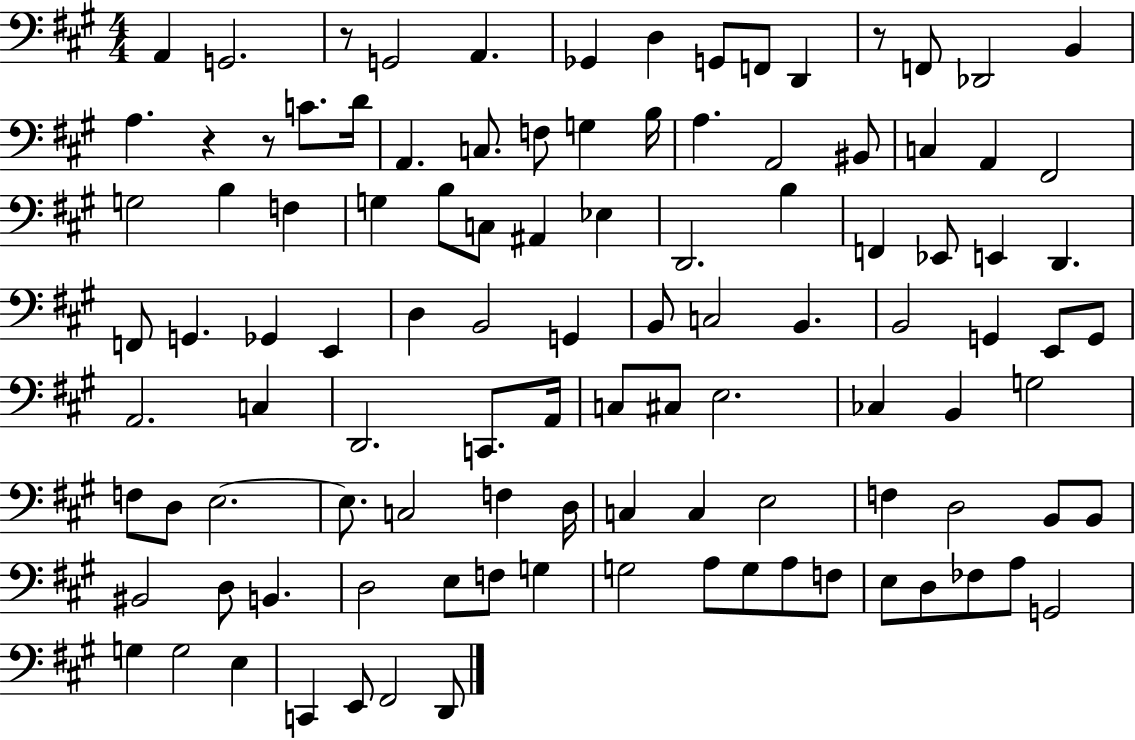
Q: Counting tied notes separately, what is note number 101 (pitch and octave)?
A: E2